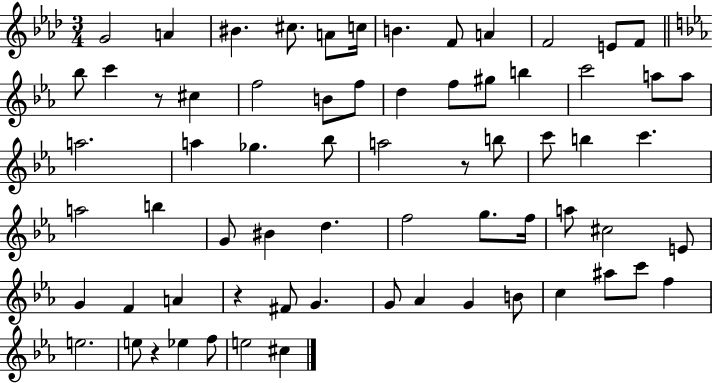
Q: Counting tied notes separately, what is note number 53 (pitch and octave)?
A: G4